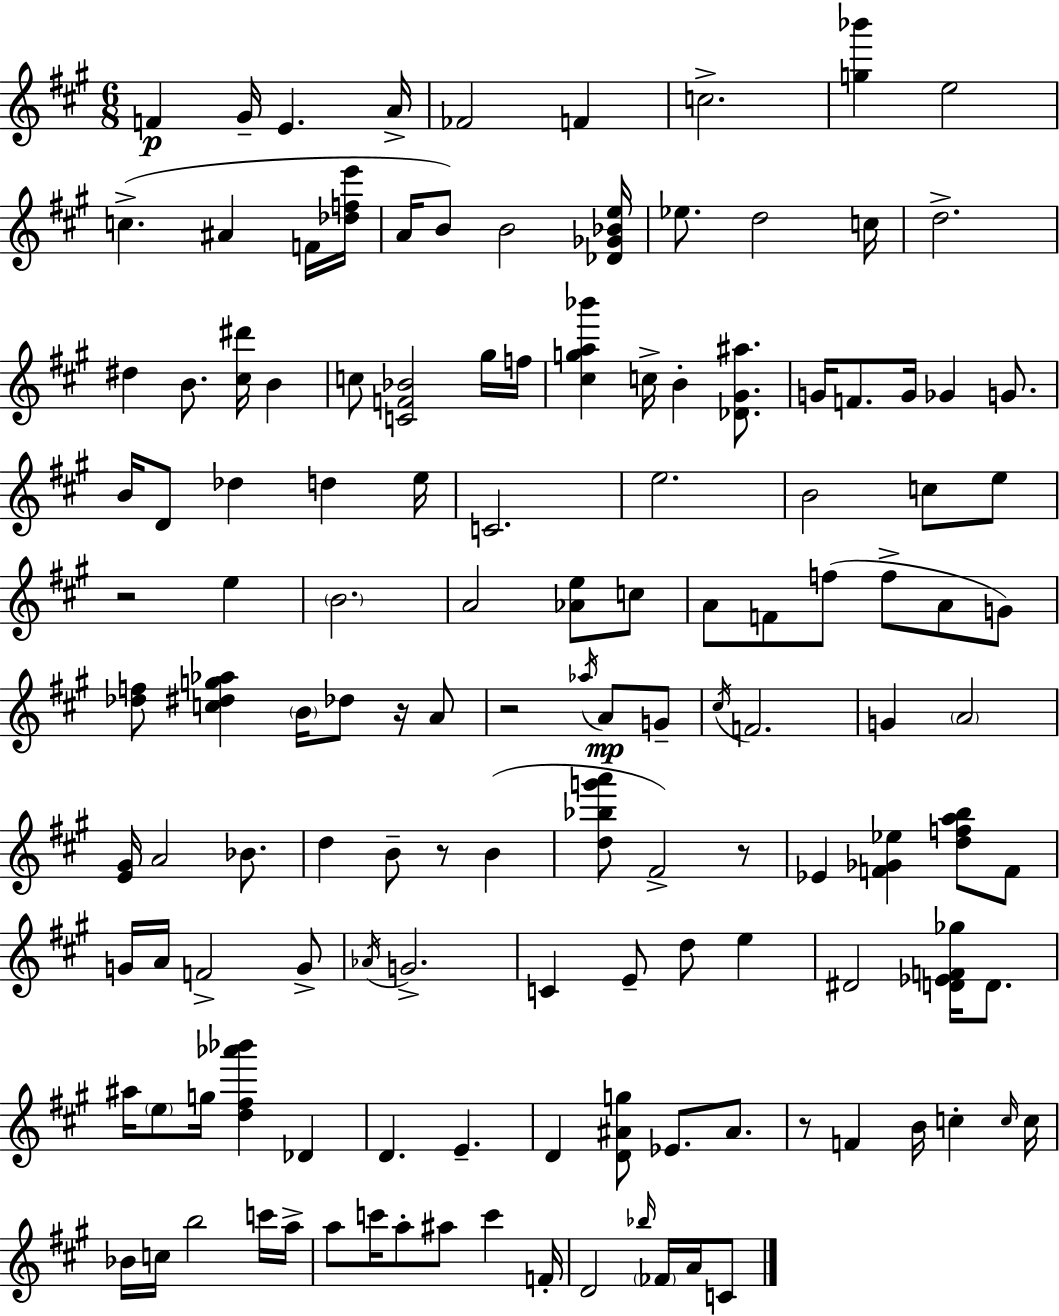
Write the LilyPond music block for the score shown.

{
  \clef treble
  \numericTimeSignature
  \time 6/8
  \key a \major
  f'4\p gis'16-- e'4. a'16-> | fes'2 f'4 | c''2.-> | <g'' bes'''>4 e''2 | \break c''4.->( ais'4 f'16 <des'' f'' e'''>16 | a'16 b'8) b'2 <des' ges' bes' e''>16 | ees''8. d''2 c''16 | d''2.-> | \break dis''4 b'8. <cis'' dis'''>16 b'4 | c''8 <c' f' bes'>2 gis''16 f''16 | <cis'' g'' a'' bes'''>4 c''16-> b'4-. <des' gis' ais''>8. | g'16 f'8. g'16 ges'4 g'8. | \break b'16 d'8 des''4 d''4 e''16 | c'2. | e''2. | b'2 c''8 e''8 | \break r2 e''4 | \parenthesize b'2. | a'2 <aes' e''>8 c''8 | a'8 f'8 f''8( f''8-> a'8 g'8) | \break <des'' f''>8 <c'' dis'' g'' aes''>4 \parenthesize b'16 des''8 r16 a'8 | r2 \acciaccatura { aes''16 }\mp a'8 g'8-- | \acciaccatura { cis''16 } f'2. | g'4 \parenthesize a'2 | \break <e' gis'>16 a'2 bes'8. | d''4 b'8-- r8 b'4( | <d'' bes'' g''' a'''>8 fis'2->) r8 | ees'4 <f' ges' ees''>4 <d'' f'' a'' b''>8 f'8 | \break g'16 a'16 f'2-> g'8-> | \acciaccatura { aes'16 } g'2.-> | c'4 e'8-- d''8 e''4 | dis'2 <d' ees' f' ges''>16 d'8. | \break ais''16 \parenthesize e''8 g''16 <d'' fis'' aes''' bes'''>4 des'4 | d'4. e'4.-- | d'4 <d' ais' g''>8 ees'8. ais'8. | r8 f'4 b'16 c''4-. \grace { c''16 } c''16 | \break bes'16 c''16 b''2 c'''16 a''16-> | a''8 c'''16 a''8-. ais''8 c'''4 f'16-. | d'2 \grace { bes''16 } \parenthesize fes'16 a'16 c'8 | \bar "|."
}